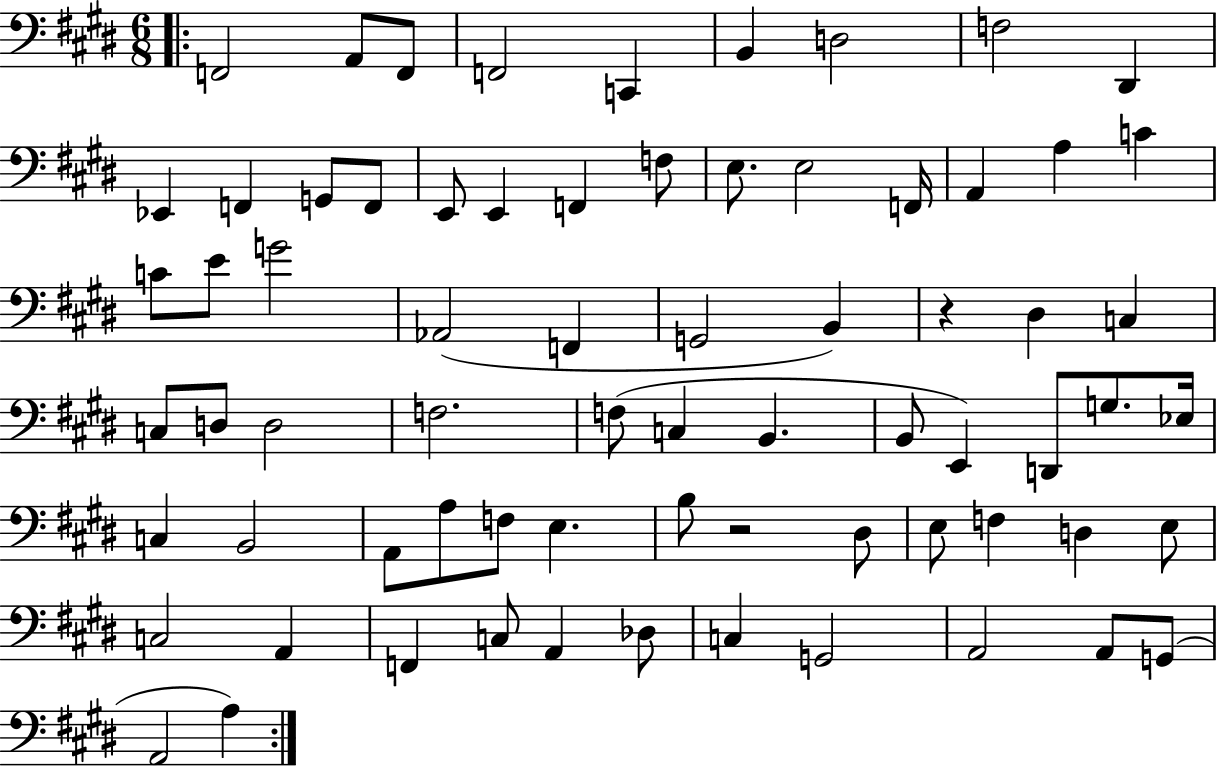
{
  \clef bass
  \numericTimeSignature
  \time 6/8
  \key e \major
  \repeat volta 2 { \bar ".|:" f,2 a,8 f,8 | f,2 c,4 | b,4 d2 | f2 dis,4 | \break ees,4 f,4 g,8 f,8 | e,8 e,4 f,4 f8 | e8. e2 f,16 | a,4 a4 c'4 | \break c'8 e'8 g'2 | aes,2( f,4 | g,2 b,4) | r4 dis4 c4 | \break c8 d8 d2 | f2. | f8( c4 b,4. | b,8 e,4) d,8 g8. ees16 | \break c4 b,2 | a,8 a8 f8 e4. | b8 r2 dis8 | e8 f4 d4 e8 | \break c2 a,4 | f,4 c8 a,4 des8 | c4 g,2 | a,2 a,8 g,8( | \break a,2 a4) | }
}